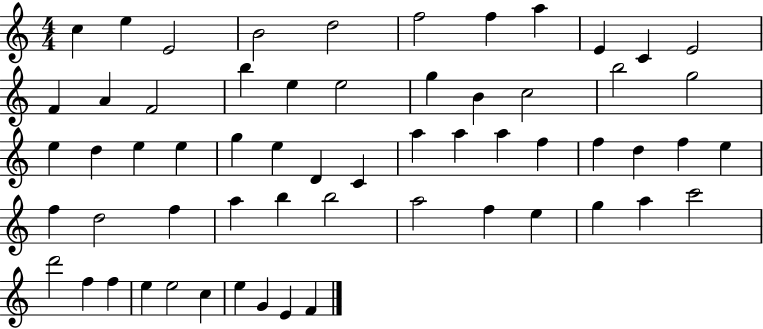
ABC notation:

X:1
T:
M:4/4
L:1/8
K:C
c2 e2 E4 | B4 d4 | f4 f2 a2 | E2 C2 E4 |
F2 A2 F4 | b2 e2 e4 | g2 B2 c4 | b4 g4 |
e2 d2 e2 e2 | g2 e2 D2 C2 | a2 a2 a2 f2 | f2 d2 f2 e2 |
f2 d4 f2 | a2 b2 b4 | a4 f2 e2 | g2 a2 c'4 |
d'4 f2 f2 | e2 e4 c2 | e2 G2 E2 F2 |]